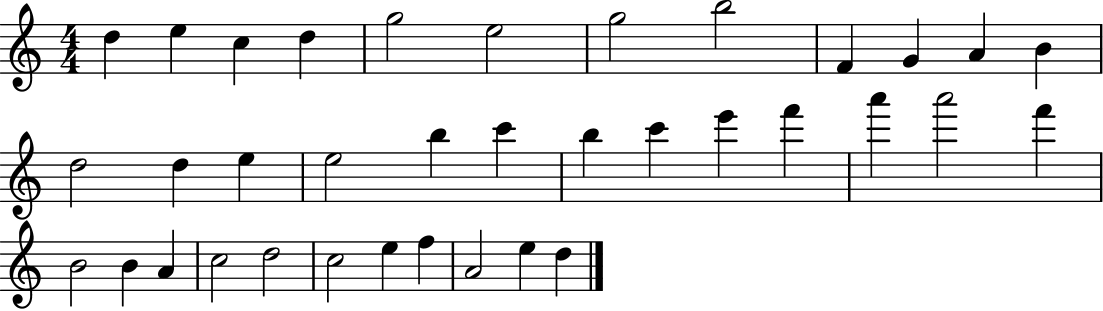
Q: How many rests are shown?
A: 0